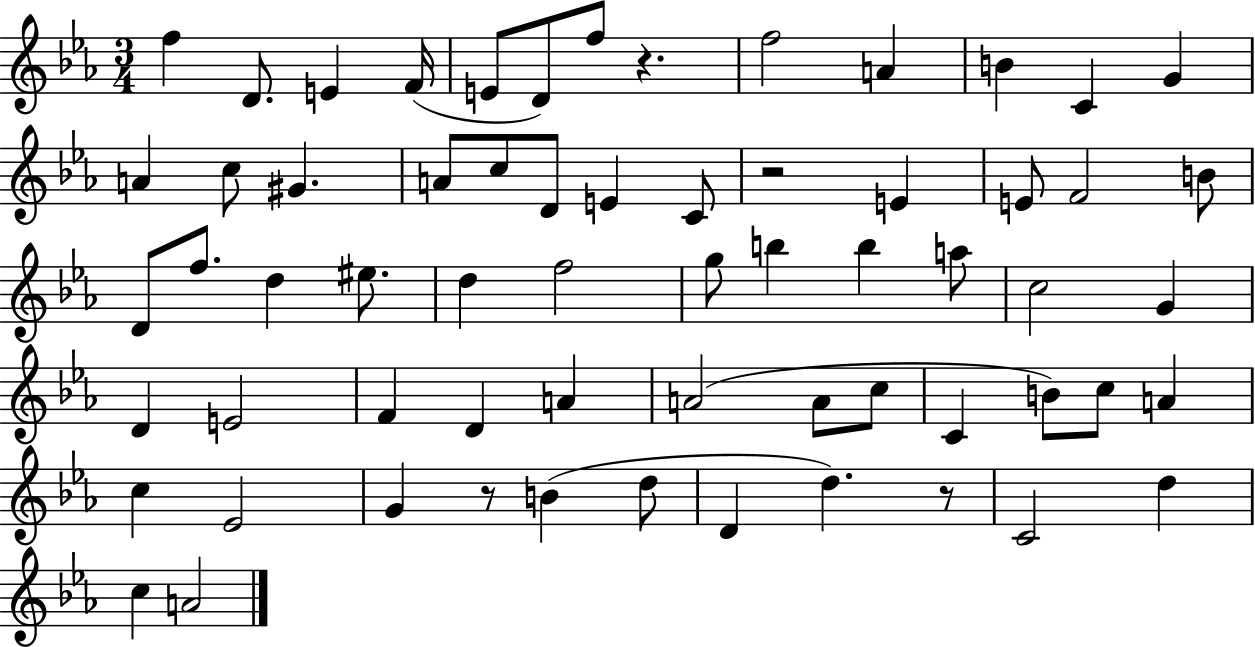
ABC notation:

X:1
T:
M:3/4
L:1/8
K:Eb
f2 D3/2 =E2 (F/2 | =E D) f z3 | f4 =A2 | =B2 C2 G2 |
=A2 c ^G3 | =A c D =E2 C | z4 =E2 | =E F4 =B |
D f3/2 d2 ^e3/2 | d2 f4 | g =b2 =b2 =a | c4 G2 |
D2 =E4 | F2 D2 =A2 | (=A4 =A c | C2 =B) c =A2 |
c2 E4 | G2 z (=B2 d | D2 d3) z | C4 d2 |
c2 =A4 |]